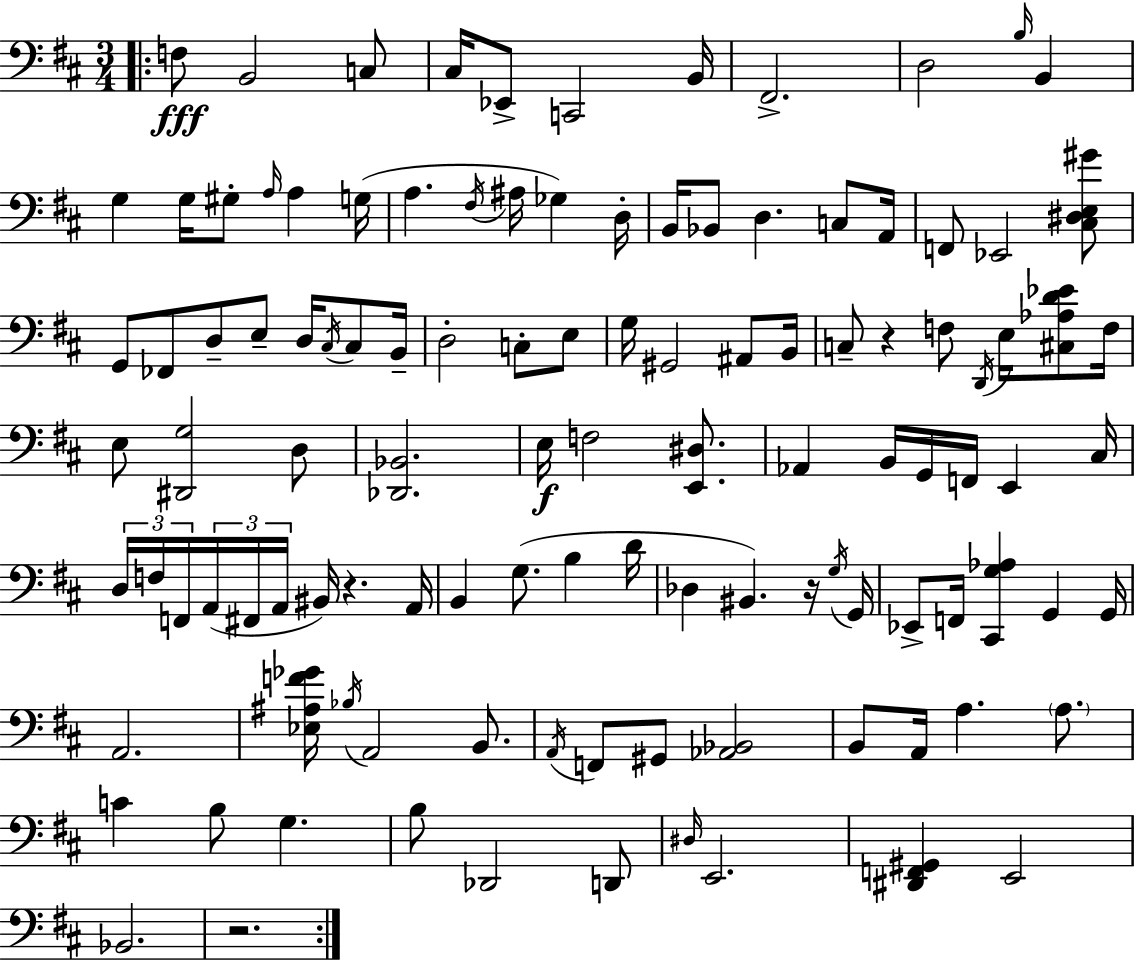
X:1
T:
M:3/4
L:1/8
K:D clef=bass
|: !fff!=F, B,,4 =C, | C,/2 !accent!_E,, =C,,4 B,,/2 | !accent!F,,6 | D,4 {B,/2} B,,2 |
G,2 G,/2 .^G, {A,/2} A,2 (=G,/2 | A,3 {/F,/2} ^A,/2 _G,2) .D,/2 | B,,/2 _B,, D,3 =C, A,,/2 | =F,, _E,,4 [C,^D,=E,^G] |
G,, _F,, !tenuto!D, !tenuto!E, D,/2 {/C,/2} C, !tenuto!B,,/2 | .D,4 .=C, E, | G,/2 ^G,,4 ^A,, B,,/2 | !tenuto!=C, z2 =F, {/D,,/2} E,/2 [^C,_A,D_E] =F,/2 |
E, [^D,,G,]4 =D, | [_D,,_B,,]6 | !f!E,/2 =F,4 [E,,^D,]3/2 | _A,,2 B,,/2 G,,/2 =F,,/2 E,,2 C,/2 |
(3D,/2 =F,/2 =F,,/2 (3(A,,/2 ^F,,/2 A,,/2 ^B,,/2) z3 A,,/2 | B,,2 (G,3/2 B,2 D/2 | _D,2 ^B,,3) z/2 {/G,/2} G,,/2 | !accent!_E,, =F,,/2 [C,,G,_A,]2 G,,2 G,,/2 |
A,,6 | [_E,^A,=F_G]/2 {/_B,/2} =A,,4 =B,,3/2 | {/A,,/2} =F,, ^G,, [_A,,_B,,]4 | B,, A,,/2 A,3 A,3/2 |
=C2 B, G,3 | B, _D,,4 =D,, | {^D,/2} E,,6 | [^D,,=F,,^G,,]2 E,,4 |
_B,,6 | z6 :|